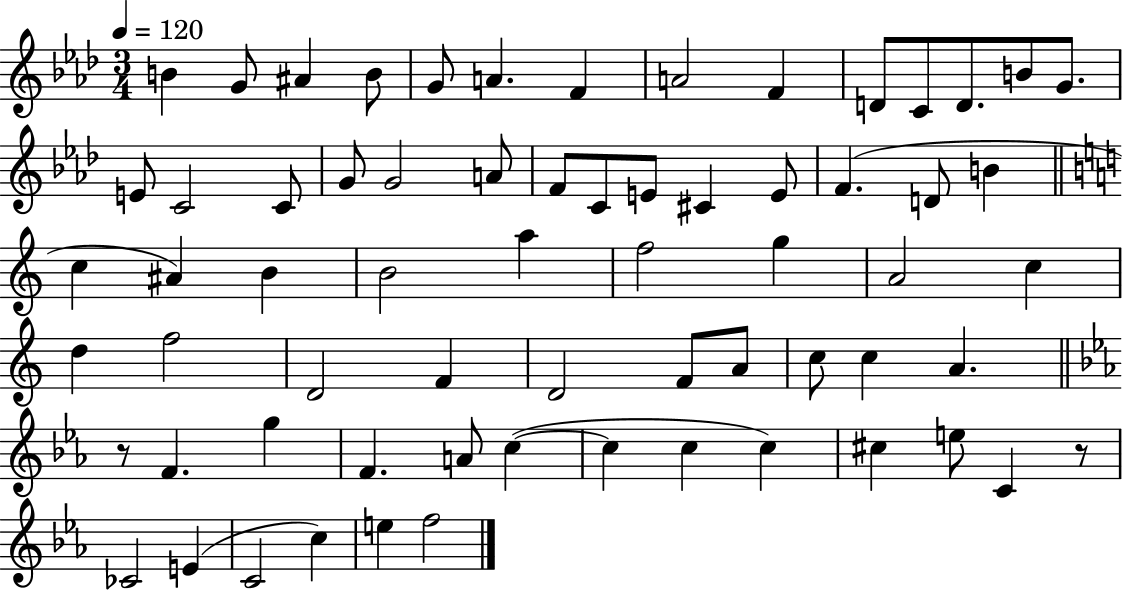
{
  \clef treble
  \numericTimeSignature
  \time 3/4
  \key aes \major
  \tempo 4 = 120
  b'4 g'8 ais'4 b'8 | g'8 a'4. f'4 | a'2 f'4 | d'8 c'8 d'8. b'8 g'8. | \break e'8 c'2 c'8 | g'8 g'2 a'8 | f'8 c'8 e'8 cis'4 e'8 | f'4.( d'8 b'4 | \break \bar "||" \break \key c \major c''4 ais'4) b'4 | b'2 a''4 | f''2 g''4 | a'2 c''4 | \break d''4 f''2 | d'2 f'4 | d'2 f'8 a'8 | c''8 c''4 a'4. | \break \bar "||" \break \key ees \major r8 f'4. g''4 | f'4. a'8 c''4~( | c''4 c''4 c''4) | cis''4 e''8 c'4 r8 | \break ces'2 e'4( | c'2 c''4) | e''4 f''2 | \bar "|."
}